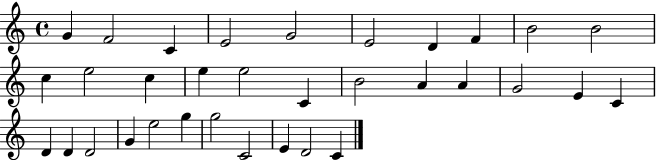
G4/q F4/h C4/q E4/h G4/h E4/h D4/q F4/q B4/h B4/h C5/q E5/h C5/q E5/q E5/h C4/q B4/h A4/q A4/q G4/h E4/q C4/q D4/q D4/q D4/h G4/q E5/h G5/q G5/h C4/h E4/q D4/h C4/q